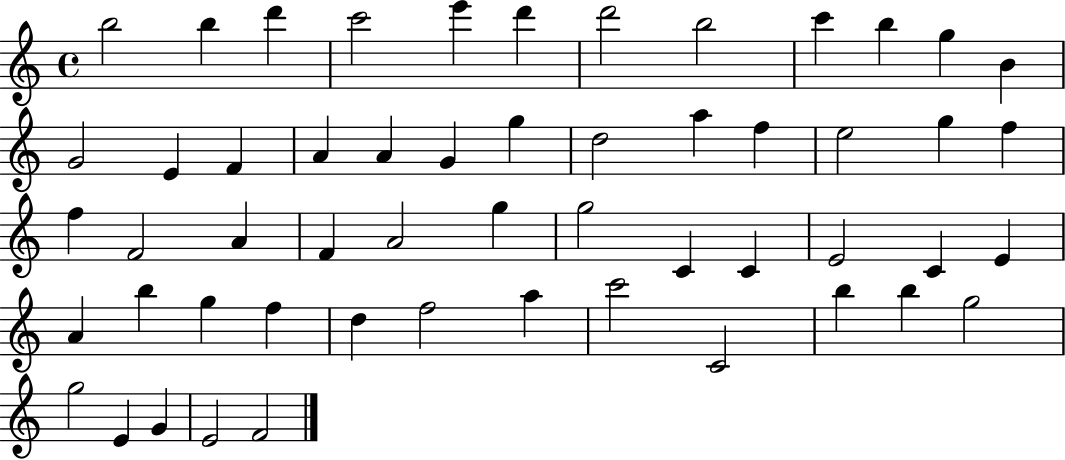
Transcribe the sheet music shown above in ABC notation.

X:1
T:
M:C
L:1/8
K:C
b4 b2 d'2 | c'4 e'2 d'2 | d'4 b4 | c'2 b2 g2 B2 |
G4 E2 F2 | A2 A2 G2 g2 | d4 a2 f2 | e4 g2 f2 |
f2 F4 A2 | F2 A4 g2 | g4 C2 C2 | E4 C2 E2 |
A2 b2 g2 f2 | d2 f4 a2 | c'4 C4 | b2 b2 g4 |
g4 E2 G2 | E4 F4 |]